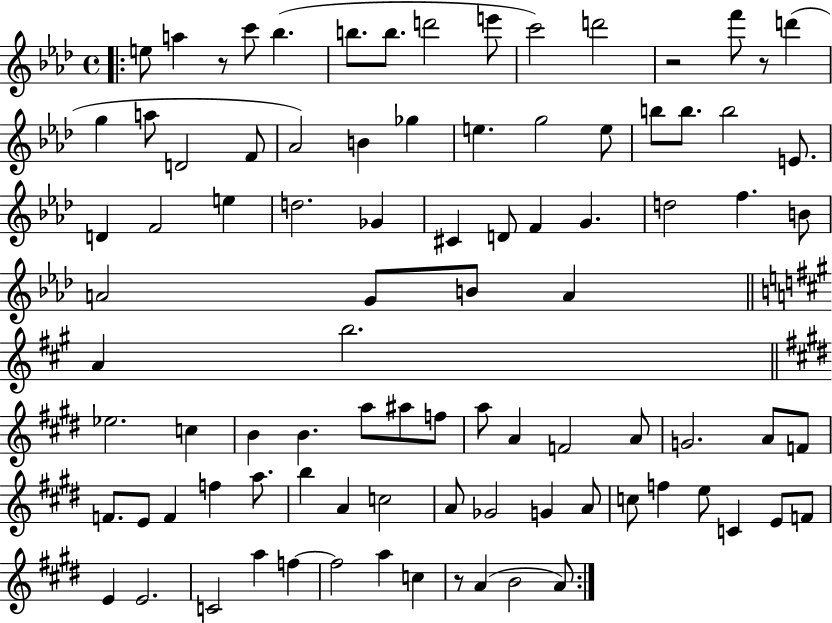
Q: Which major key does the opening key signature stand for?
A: Ab major